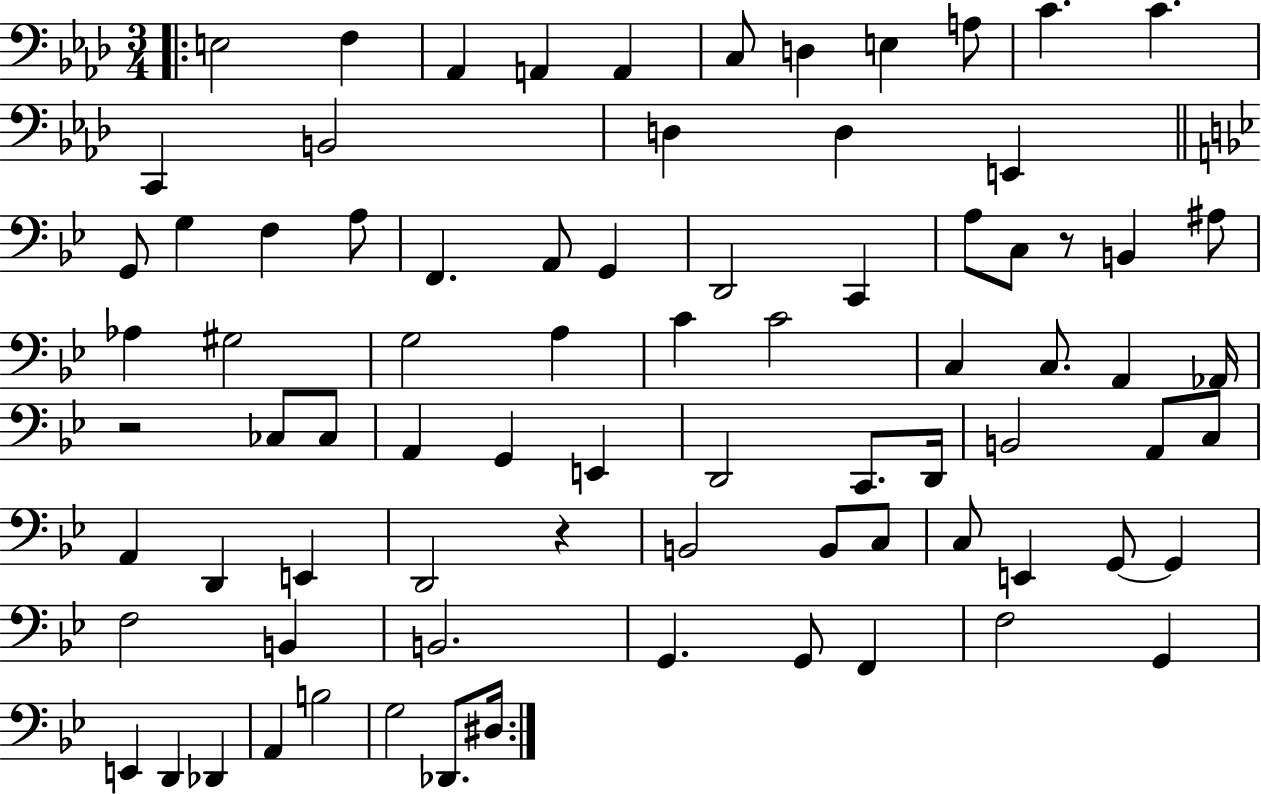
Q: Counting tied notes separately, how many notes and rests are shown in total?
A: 80